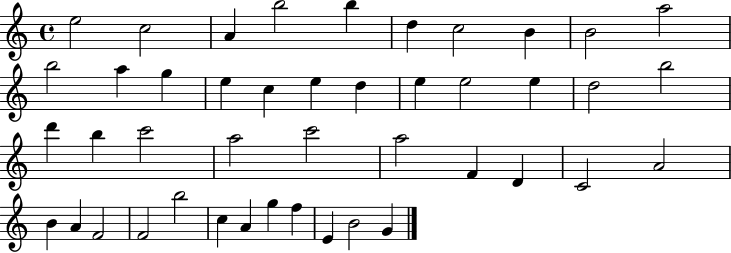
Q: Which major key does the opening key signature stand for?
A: C major